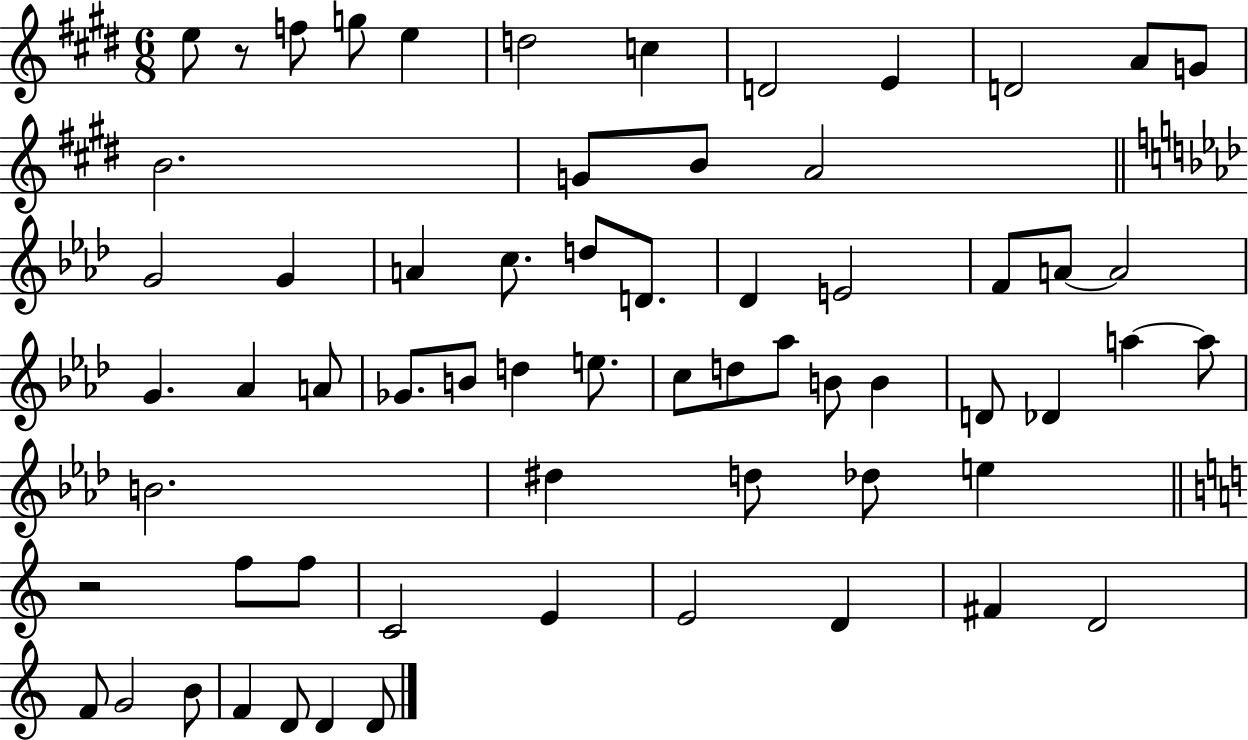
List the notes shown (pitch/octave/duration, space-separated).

E5/e R/e F5/e G5/e E5/q D5/h C5/q D4/h E4/q D4/h A4/e G4/e B4/h. G4/e B4/e A4/h G4/h G4/q A4/q C5/e. D5/e D4/e. Db4/q E4/h F4/e A4/e A4/h G4/q. Ab4/q A4/e Gb4/e. B4/e D5/q E5/e. C5/e D5/e Ab5/e B4/e B4/q D4/e Db4/q A5/q A5/e B4/h. D#5/q D5/e Db5/e E5/q R/h F5/e F5/e C4/h E4/q E4/h D4/q F#4/q D4/h F4/e G4/h B4/e F4/q D4/e D4/q D4/e